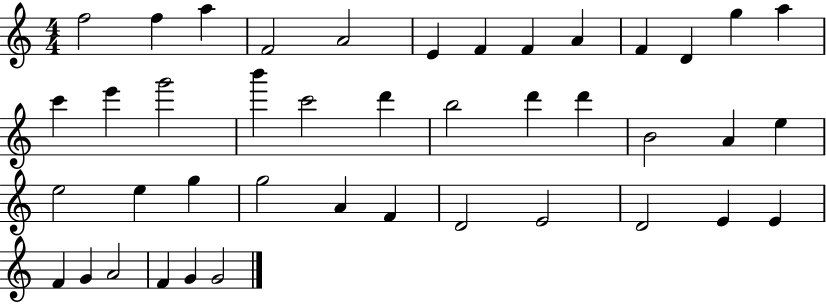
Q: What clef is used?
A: treble